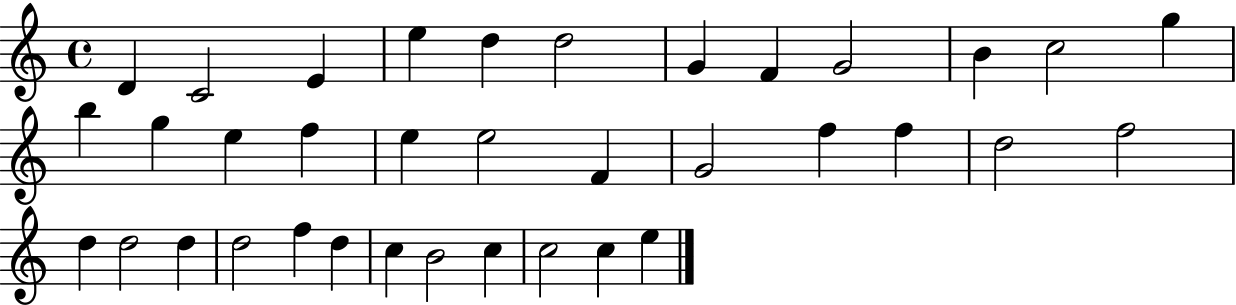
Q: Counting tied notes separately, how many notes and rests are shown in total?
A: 36